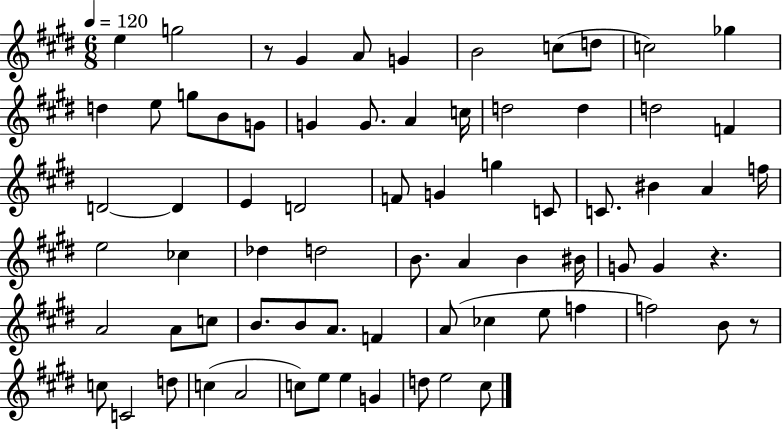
X:1
T:
M:6/8
L:1/8
Q:1/4=120
K:E
e2 =g4 | z G2 A =G2 | B4 (=c =d | =c4) _g2 |
=d2 e =g B =G | =G2 =G3/2 A2 =c/2 | =d4 =d2 | =d4 =F2 |
=D4- =D2 | E2 =D4 | =F =G2 =g2 =C | =C3/2 ^B2 A2 =f/2 |
e4 _c2 | _d2 =d4 | B3/2 A2 B2 ^B/2 | =G =G2 z3 |
A4 A =c | B3/2 B A3/2 =F2 | (A _c2 e =f2 | =f4) B z |
=c =C4 =d | (=c2 A4 | =c) e e2 =G2 | =d e4 c |]